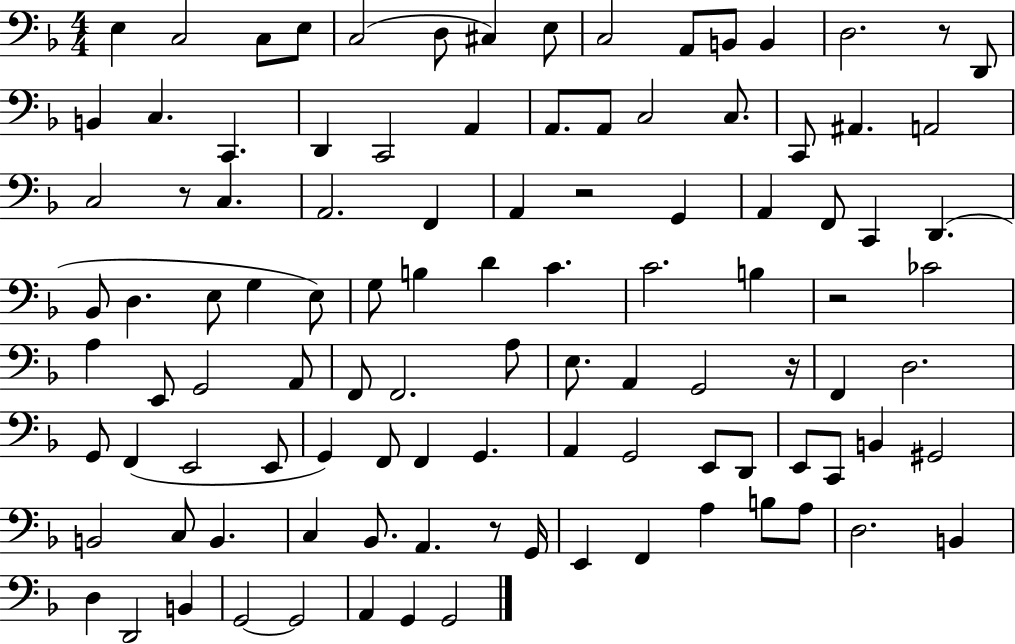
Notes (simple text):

E3/q C3/h C3/e E3/e C3/h D3/e C#3/q E3/e C3/h A2/e B2/e B2/q D3/h. R/e D2/e B2/q C3/q. C2/q. D2/q C2/h A2/q A2/e. A2/e C3/h C3/e. C2/e A#2/q. A2/h C3/h R/e C3/q. A2/h. F2/q A2/q R/h G2/q A2/q F2/e C2/q D2/q. Bb2/e D3/q. E3/e G3/q E3/e G3/e B3/q D4/q C4/q. C4/h. B3/q R/h Cb4/h A3/q E2/e G2/h A2/e F2/e F2/h. A3/e E3/e. A2/q G2/h R/s F2/q D3/h. G2/e F2/q E2/h E2/e G2/q F2/e F2/q G2/q. A2/q G2/h E2/e D2/e E2/e C2/e B2/q G#2/h B2/h C3/e B2/q. C3/q Bb2/e. A2/q. R/e G2/s E2/q F2/q A3/q B3/e A3/e D3/h. B2/q D3/q D2/h B2/q G2/h G2/h A2/q G2/q G2/h